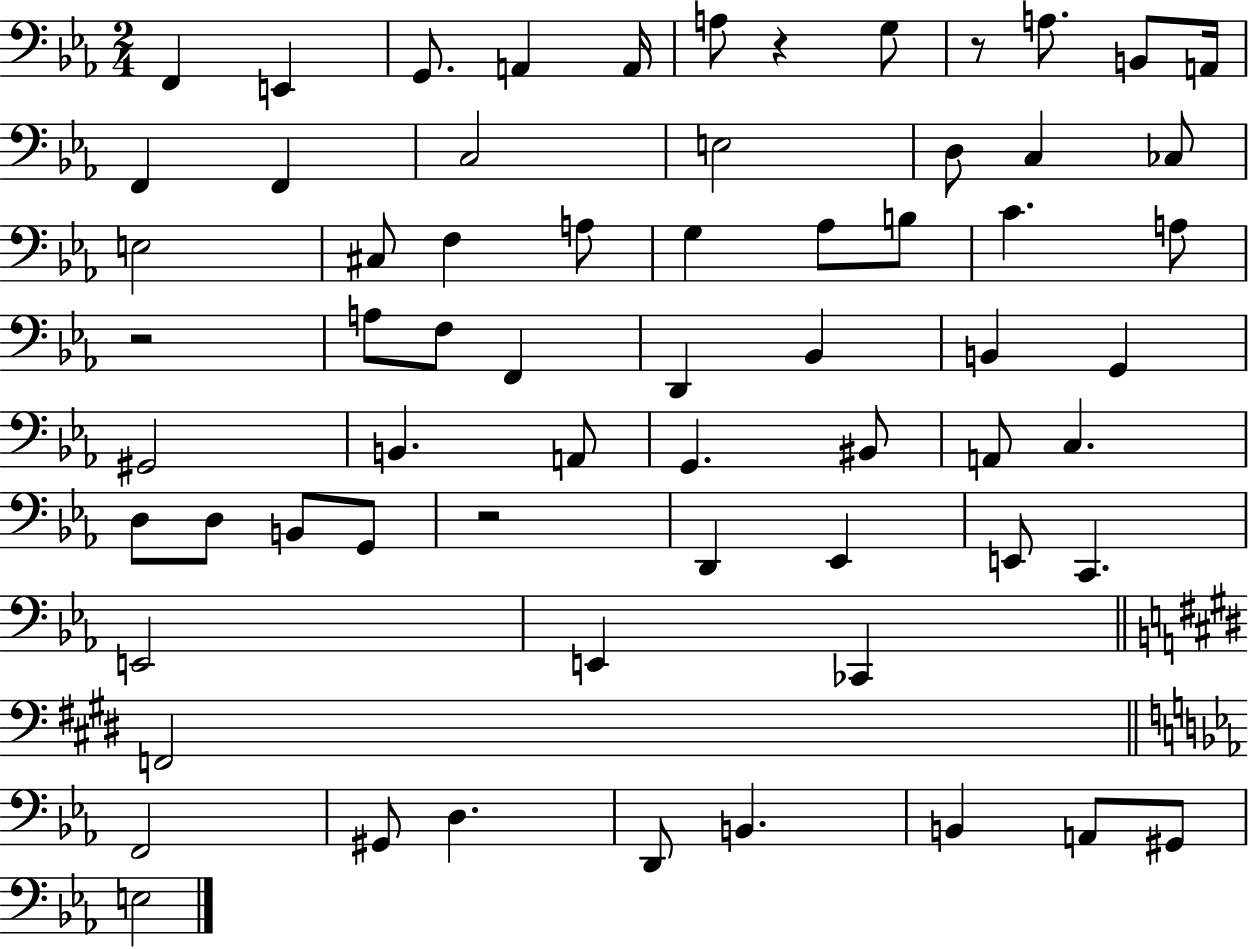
X:1
T:
M:2/4
L:1/8
K:Eb clef=bass
F,,2 =E,,2 | G,,3/2 =A,,2 =A,,/2 | =A, z2 G, | z =A,3/2 =B,, =A,,/2 |
F,,2 F,,2 | C,4 | =E,4 | D, C,2 _C, |
=E,4 | ^C, F,2 =A, | G,2 A, =B, | C3 =A, |
z4 | =A, F, F,,2 | D,,2 B,,2 | =B,,2 G,,2 |
^G,,4 | =B,,3 =A,, | G,,3 ^B,, | =A,, C,3 |
D, D, =B,, G,, | z4 | D,,2 E,,2 | =E,, C,,3 |
=E,,4 | =E,,2 _C,,2 ||
K:E clef=bass
=F,,4 ||
K:Eb clef=bass
F,,4 | ^G,, D,3 | D,, =B,,3 | =B,,2 =A,, ^G,, |
=E,4 |]